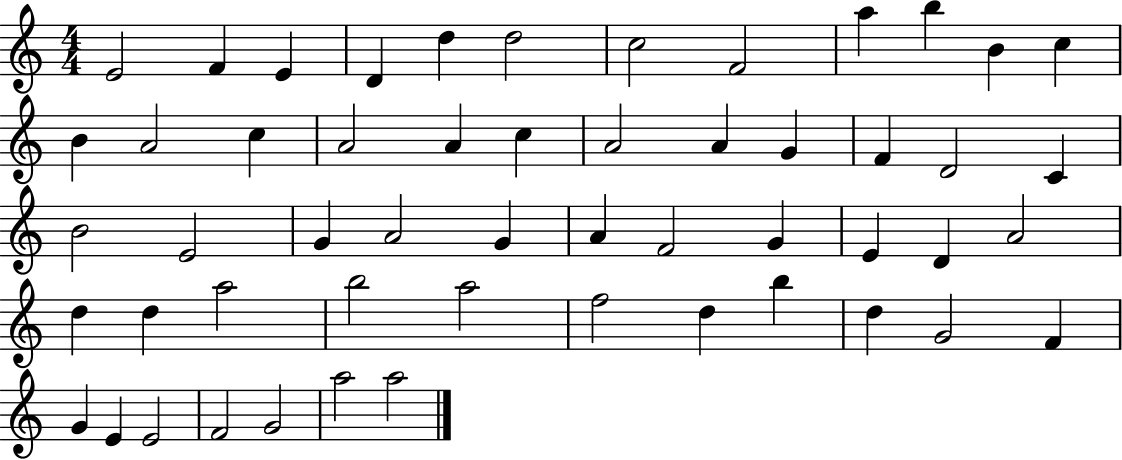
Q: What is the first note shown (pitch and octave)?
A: E4